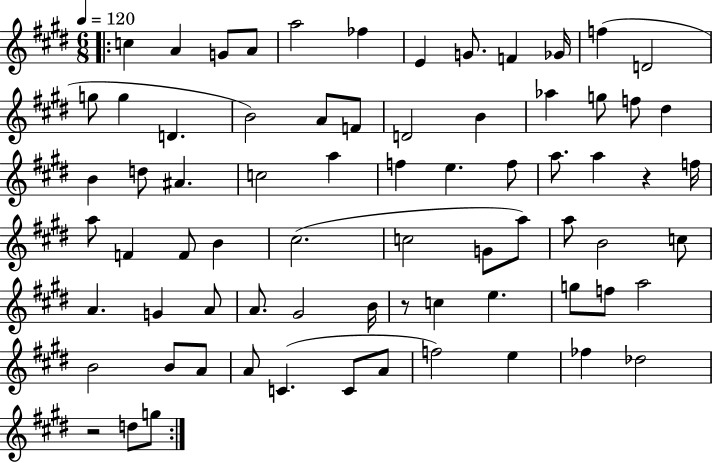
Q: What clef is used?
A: treble